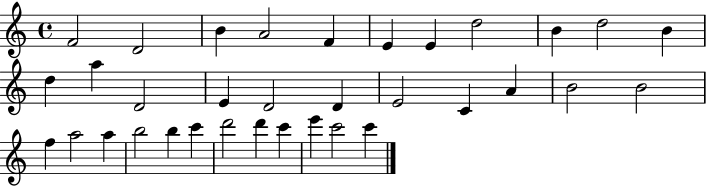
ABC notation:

X:1
T:
M:C
L:1/8
K:C
F4 D4 | B2 A4 F2 | E2 E2 d4 | B2 d4 B2 |
d2 a2 D4 | E2 D4 D2 | E4 C2 A2 | B4 B4 |
f2 a4 a2 | b4 b2 c'2 | d'4 d'2 c'2 | e'2 c'4 c'2 |]